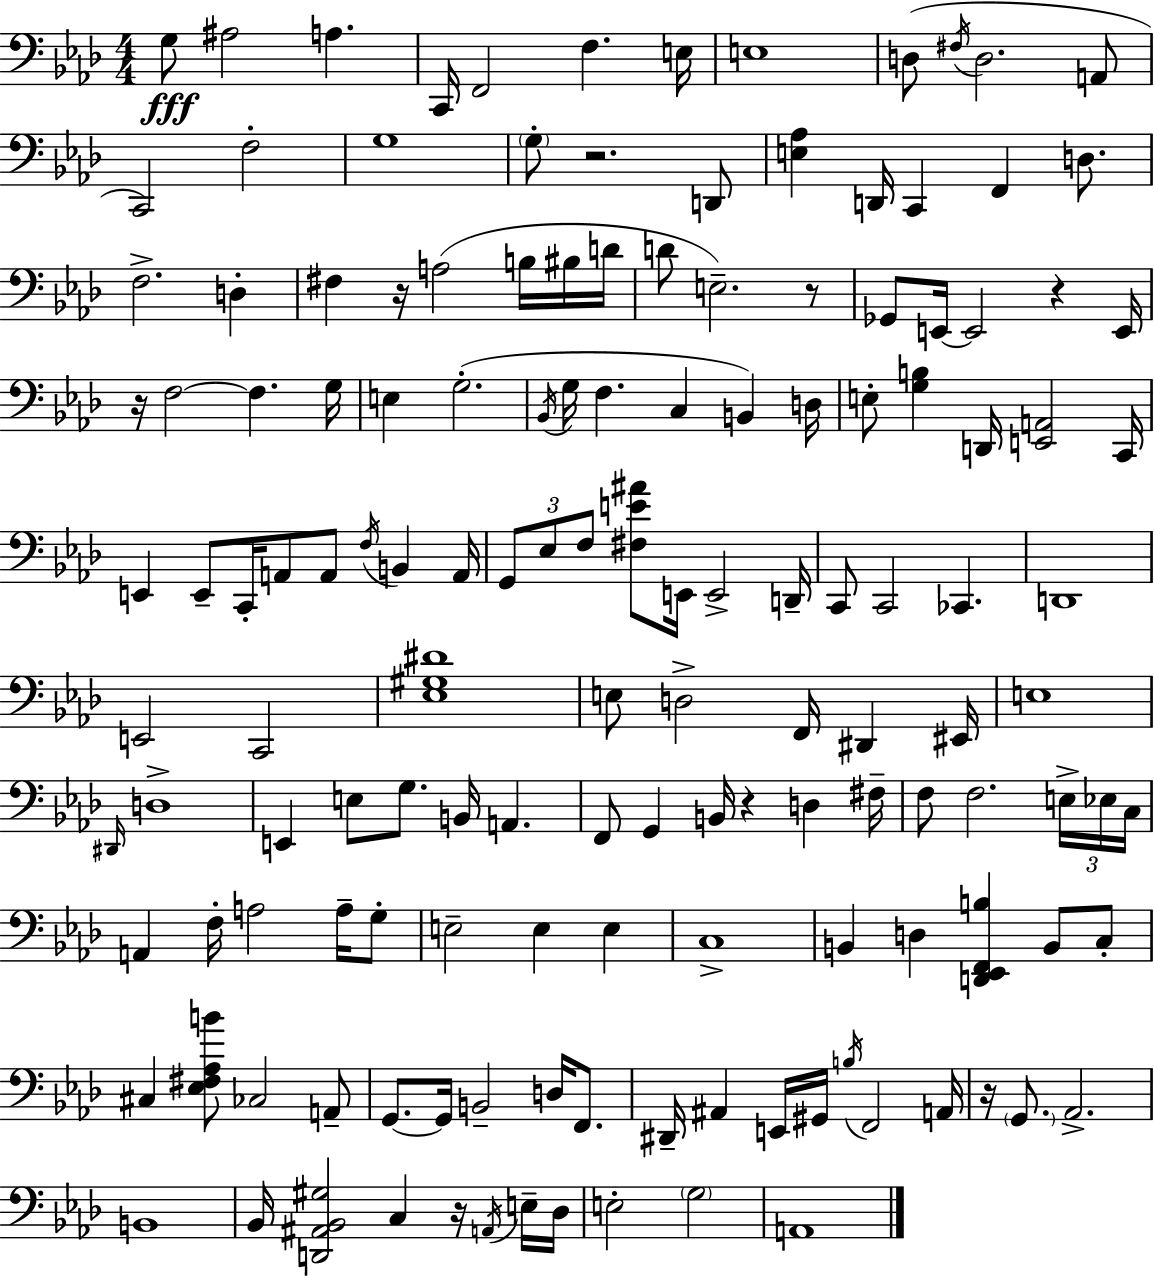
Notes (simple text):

G3/e A#3/h A3/q. C2/s F2/h F3/q. E3/s E3/w D3/e {F#3/s} D3/h. A2/e C2/h F3/h G3/w G3/e R/h. D2/e [E3,Ab3]/q D2/s C2/q F2/q D3/e. F3/h. D3/q F#3/q R/s A3/h B3/s B#3/s D4/s D4/e E3/h. R/e Gb2/e E2/s E2/h R/q E2/s R/s F3/h F3/q. G3/s E3/q G3/h. {Bb2/s} G3/s F3/q. C3/q B2/q D3/s E3/e [G3,B3]/q D2/s [E2,A2]/h C2/s E2/q E2/e C2/s A2/e A2/e {F3/s} B2/q A2/s 3(G2/e Eb3/e F3/e) [F#3,E4,A#4]/e E2/s E2/h D2/s C2/e C2/h Cb2/q. D2/w E2/h C2/h [Eb3,G#3,D#4]/w E3/e D3/h F2/s D#2/q E#2/s E3/w {D#2/s} D3/w E2/q E3/e G3/e. B2/s A2/q. F2/e G2/q B2/s R/q D3/q F#3/s F3/e F3/h. 3(E3/s Eb3/s C3/s) A2/q F3/s A3/h A3/s G3/e E3/h E3/q E3/q C3/w B2/q D3/q [D2,Eb2,F2,B3]/q B2/e C3/e C#3/q [Eb3,F#3,Ab3,B4]/e Cb3/h A2/e G2/e. G2/s B2/h D3/s F2/e. D#2/s A#2/q E2/s G#2/s {B3/s} F2/h A2/s R/s G2/e. Ab2/h. B2/w Bb2/s [D2,A#2,Bb2,G#3]/h C3/q R/s {A2/s} E3/s Db3/s E3/h G3/h A2/w